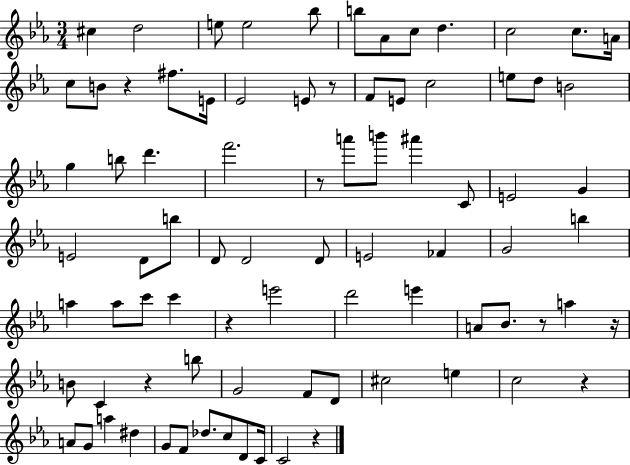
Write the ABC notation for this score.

X:1
T:
M:3/4
L:1/8
K:Eb
^c2 d4 | =e =e4 b | =b A c d3 | c4 c3/2 =A/2 |
c =B z2 ^f3/2 =E/2 | E4 =E z | F =E c4 | =e d =B4 |
g2 =b d'3 | f'6 | z =a' =b' ^a'2 C | =E4 G2 |
=E4 D =b | D D4 D | =E4 _F2 | G4 =b2 |
=a2 =a c' c'2 | z2 =e'4 | d'4 =e'2 | =A B3/2 z =a2 z/2 |
=B C2 z2 =b | G4 F D | ^c4 =e2 | c4 z2 |
=A G =a2 ^d2 | G F _d3/2 c =D C/2 | C4 z2 |]